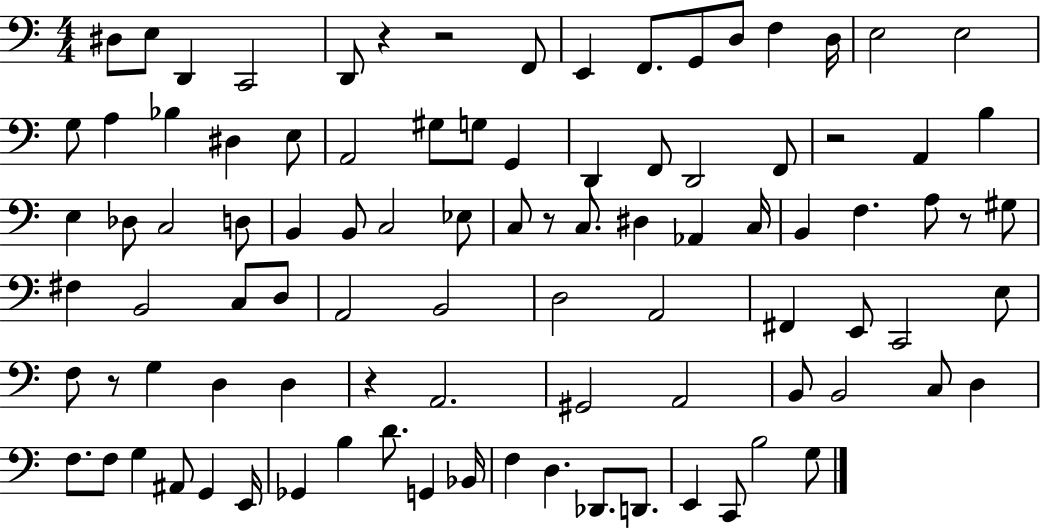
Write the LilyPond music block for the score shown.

{
  \clef bass
  \numericTimeSignature
  \time 4/4
  \key c \major
  dis8 e8 d,4 c,2 | d,8 r4 r2 f,8 | e,4 f,8. g,8 d8 f4 d16 | e2 e2 | \break g8 a4 bes4 dis4 e8 | a,2 gis8 g8 g,4 | d,4 f,8 d,2 f,8 | r2 a,4 b4 | \break e4 des8 c2 d8 | b,4 b,8 c2 ees8 | c8 r8 c8. dis4 aes,4 c16 | b,4 f4. a8 r8 gis8 | \break fis4 b,2 c8 d8 | a,2 b,2 | d2 a,2 | fis,4 e,8 c,2 e8 | \break f8 r8 g4 d4 d4 | r4 a,2. | gis,2 a,2 | b,8 b,2 c8 d4 | \break f8. f8 g4 ais,8 g,4 e,16 | ges,4 b4 d'8. g,4 bes,16 | f4 d4. des,8. d,8. | e,4 c,8 b2 g8 | \break \bar "|."
}